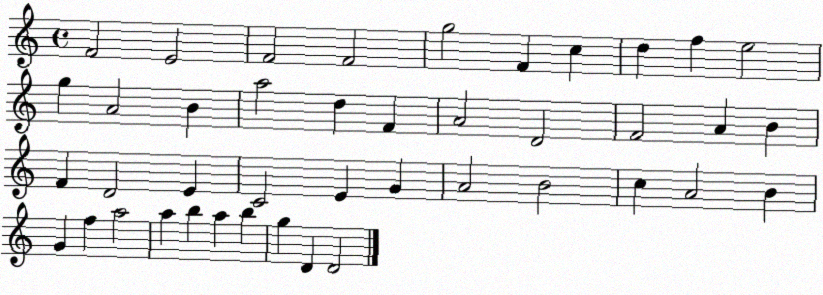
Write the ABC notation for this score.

X:1
T:
M:C
L:1/8
K:C
F4 E4 | F4 F4 | g4 F2 c2 | d2 f2 e4 |
g2 A4 B2 | a4 d2 F2 | A4 D4 | F4 A2 B2 |
F2 D4 E2 | C4 E2 G2 | A4 B4 | c2 A4 B2 |
G2 f2 a4 | a2 b2 a2 b2 | g2 D2 D4 |]